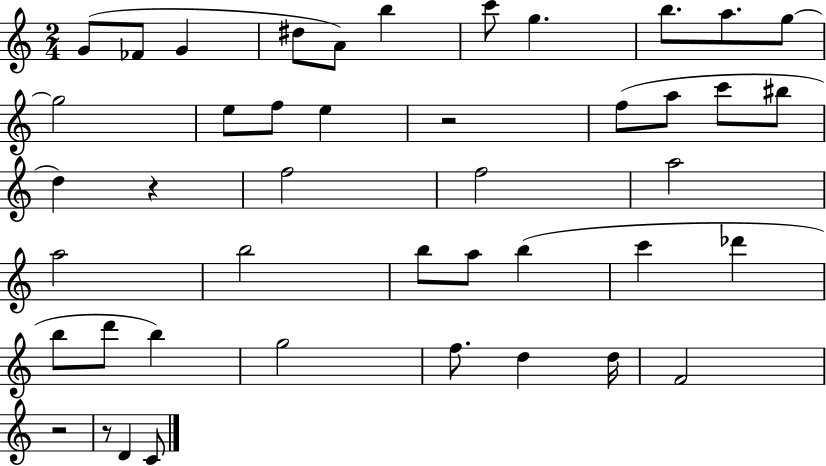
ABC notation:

X:1
T:
M:2/4
L:1/8
K:C
(G _F G2 | ^d A) b2 | c' g3 | b3/2 a3/2 g- |
g4 | e f e2 | z4 | (f a c' ^b |
d2) z2 | f4 | f4 | a4 |
a4 | b4 | b a (b2 | c'2 _d'2 |
b d' b2) | g4 | f3/2 d2 d/2 | F4 |
z4 | z D2 C |]